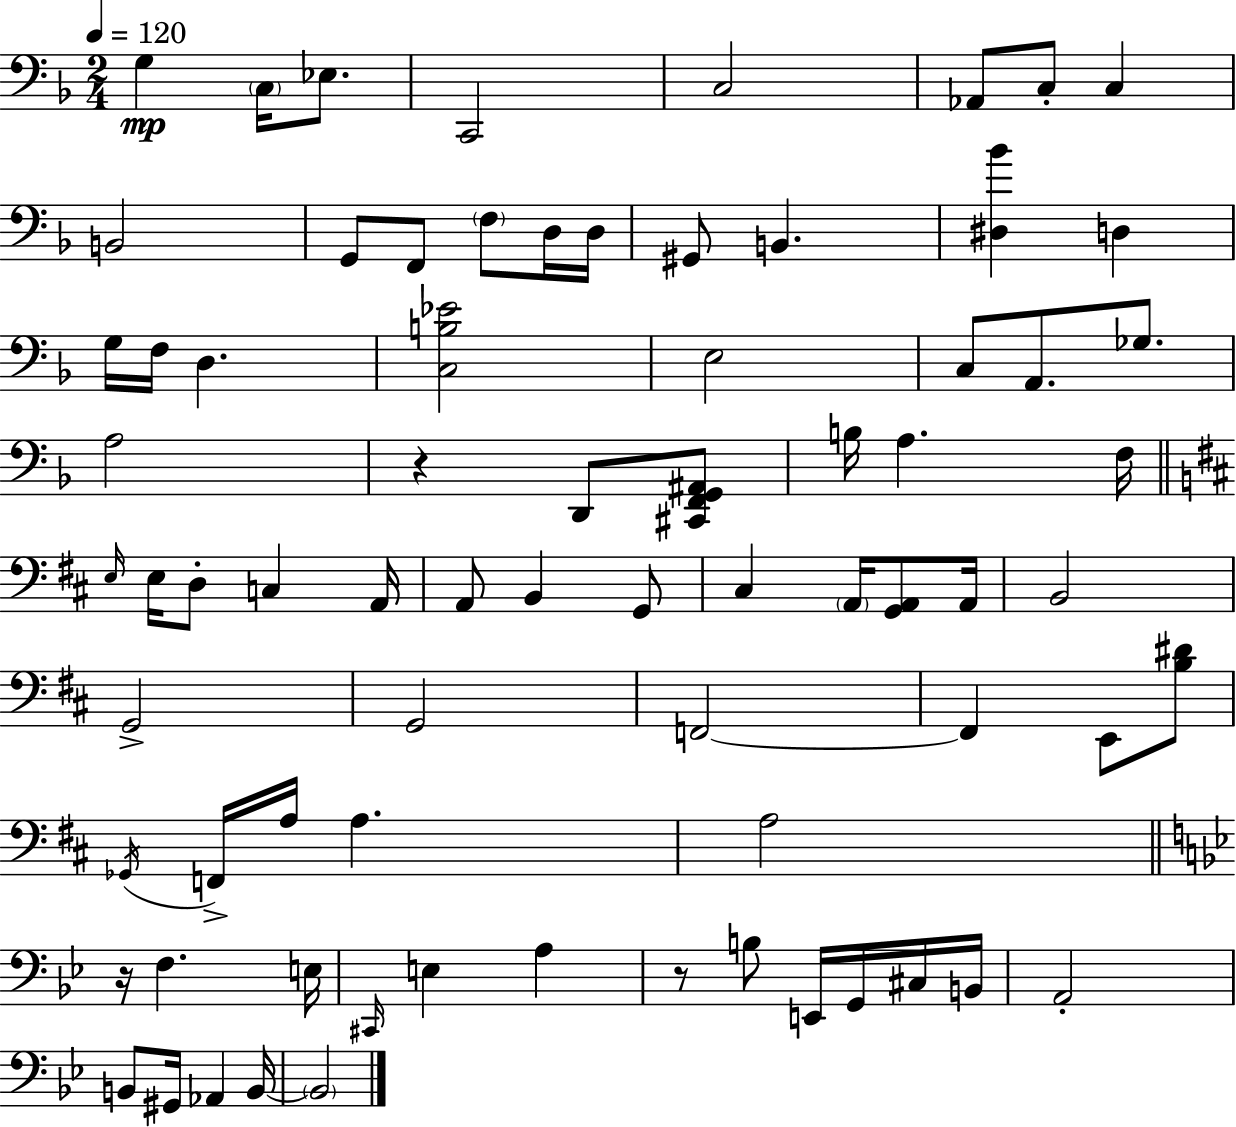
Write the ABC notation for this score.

X:1
T:
M:2/4
L:1/8
Q:1/4=120
K:Dm clef=bass
!mp!G,2 C,/2 _E,3/2 | C,,4 | C,4 | _A,, .C, C,2 |
=B,,4 | G,, F,, F, D,/2 D,/2 | ^G,, =B,,3 | [^D,B]2 =D,2 |
G,/2 F,/2 D,3 | [C,=B,_E]4 | E,4 | C, A,,3/2 _G,3/2 |
A,4 | z2 D,, [^C,,F,,G,,^A,,] | =B,/2 A,3 F,/2 ||
K:D clef=bass
{E,/2} E,/2 .D, =C,2 A,,/2 | A,, B,,2 G,, | C,2 A,,/2 [G,,A,,] A,,/2 | B,,4 |
!accent!G,,4 | G,,4 | =F,,4- | =F,,2 E,, [B,^D] |
{/_G,,/2} !accent!=F,,/2 A,/2 A,3 | A,4 ||
K:Bb clef=bass
z/2 F,3 =E,/2 | {^C,,/2} =E,2 A,2 | z =B, =E,,/2 G,,/2 ^C,/2 =B,,/2 | .A,,4 |
=B,, ^G,,/2 _A,,2 =B,,/2- | =B,,4 |]